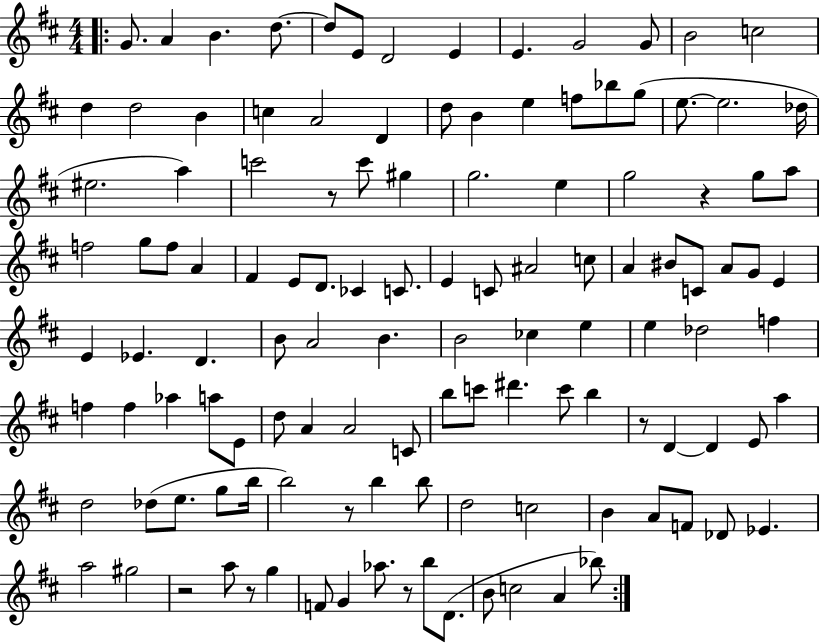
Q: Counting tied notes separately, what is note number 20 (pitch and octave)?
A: D5